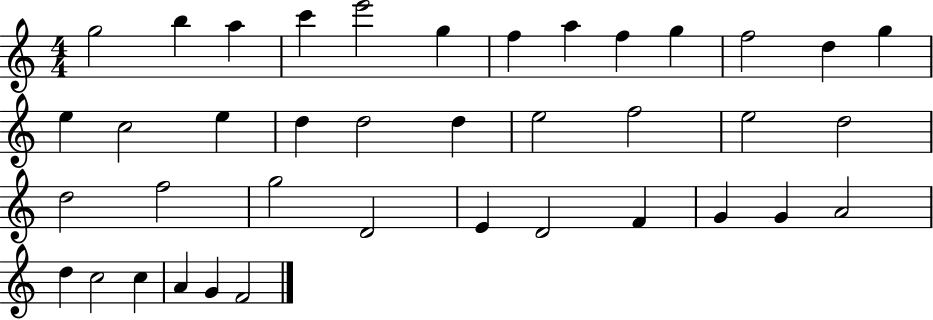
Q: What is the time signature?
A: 4/4